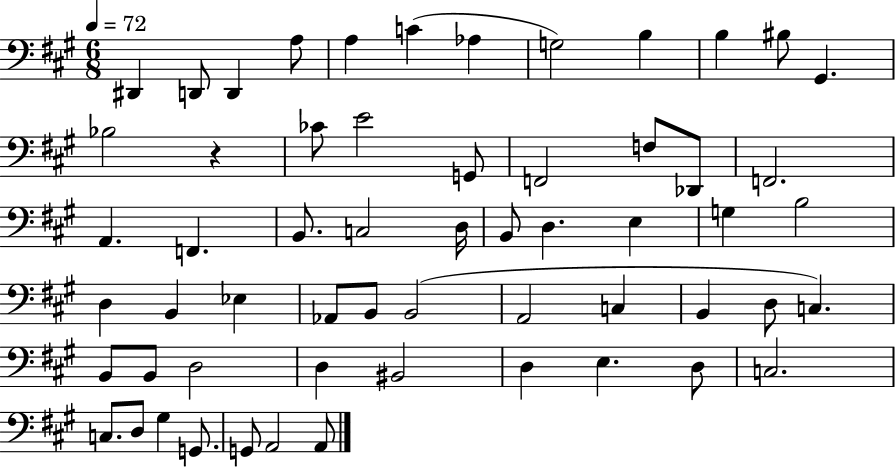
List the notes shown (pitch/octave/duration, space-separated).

D#2/q D2/e D2/q A3/e A3/q C4/q Ab3/q G3/h B3/q B3/q B#3/e G#2/q. Bb3/h R/q Cb4/e E4/h G2/e F2/h F3/e Db2/e F2/h. A2/q. F2/q. B2/e. C3/h D3/s B2/e D3/q. E3/q G3/q B3/h D3/q B2/q Eb3/q Ab2/e B2/e B2/h A2/h C3/q B2/q D3/e C3/q. B2/e B2/e D3/h D3/q B#2/h D3/q E3/q. D3/e C3/h. C3/e. D3/e G#3/q G2/e. G2/e A2/h A2/e